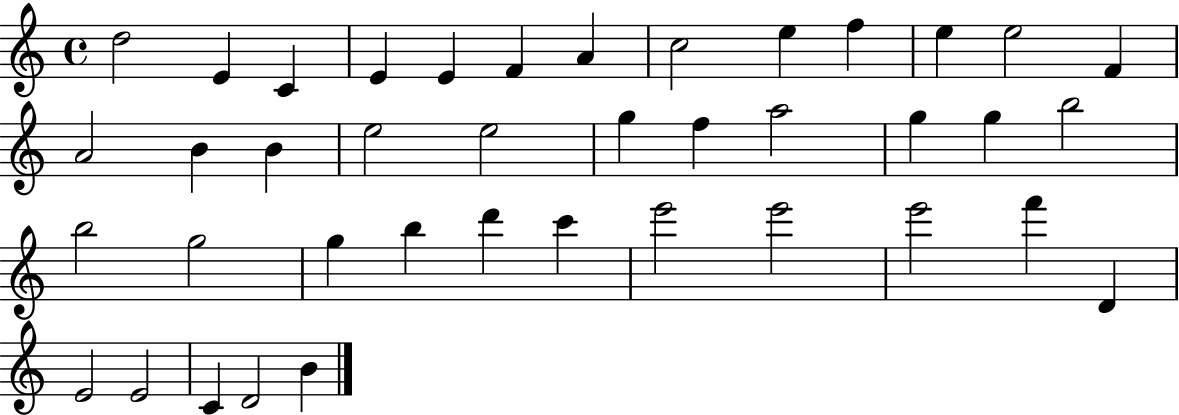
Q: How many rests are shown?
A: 0